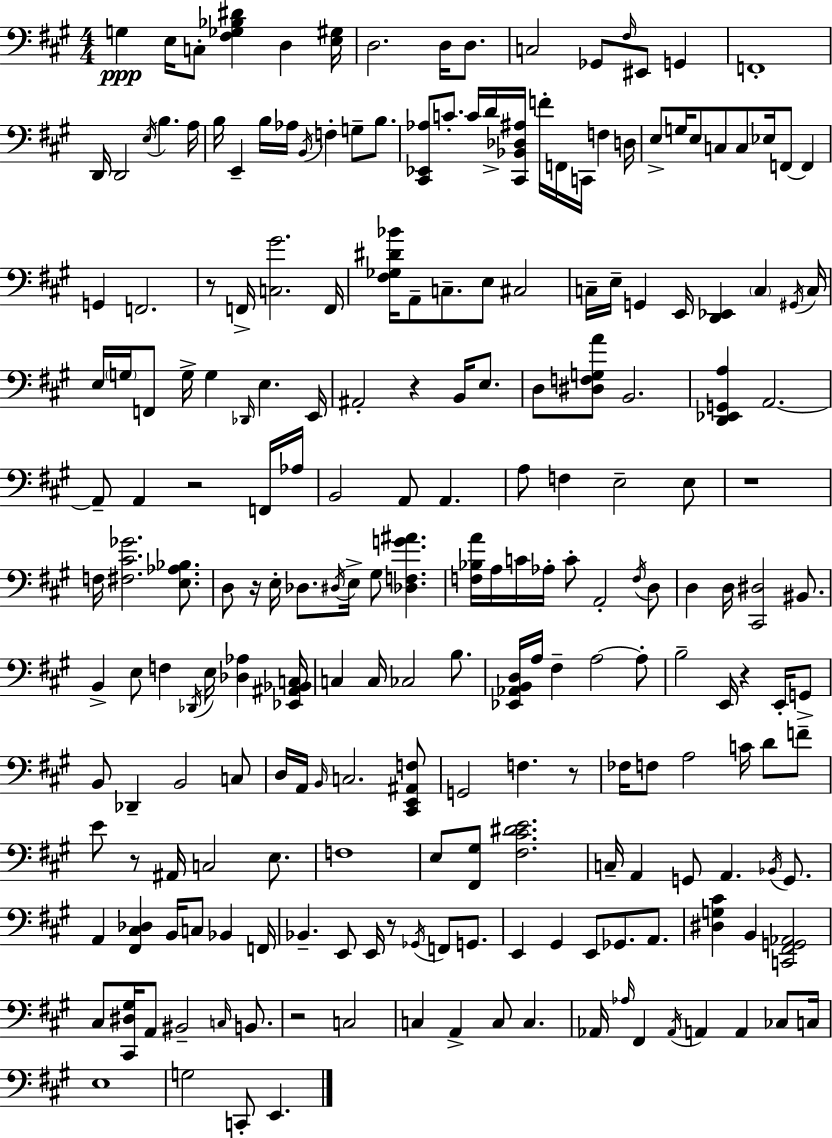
X:1
T:
M:4/4
L:1/8
K:A clef=bass
!ppp!=G,2 E,/2 .=C, [F,_G,_B,^D]2 =D,2 [E,^G,]/2 | D,6 D,/2 D,3/2 | =C,4 _G,, {F,/2} ^E,, =G,,2 | .=F,,8 |
D,,/2 D,,4 {/E,/2} B,3 A,/2 | B,/2 !tenuto!E,,2 B,/2 _A,/2 {/B,,/2} .=F,2 !tenuto!=G, B,3/2 | [C,,_E,,_A,] .=C3/2 =C/2 !accent!D/2 [^C,,_B,,_D,^A,]/2 .=F/2 =F,,/2 =C,,/2 =F,2 =D,/2 | !accent!E, =G,/2 E, =C, =C, _E,/2 =F,,- =F,,2 |
=G,,2 =F,,6 | z !accent!=F,,/2 [=C,G]6 =F,,/2 | [F,_G,^D_B]/2 !tenuto!A,, !tenuto!=C,3/2 E, ^C,4 | !tenuto!=C,/2 !tenuto!E,/2 =G,,2 E,,/2 [D,,_E,,]2 =C,2 {/^G,,/2} =C,/2 |
E,/2 =G,/2 =F,, !accent!=G,/2 =G,2 {_D,,/2} E,3 E,,/2 | .^A,,4 z2 B,,/2 E,3/2 | D, [^D,=F,=G,A] B,,6 | [D,,_E,,=G,,A,]2 A,,6- |
!tenuto!A,, A,,2 z4 =F,,/2 _A,/2 | B,,4 A,, A,,3 | A, =F,2 !tenuto!E,4 E, | z8 |
=F,/2 [^F,C_G]6 [E,_A,_B,]3/2 | D, z/2 .E,/2 _D,3/2 {/^D,/2} !accent!E,/2 G, [_D,=F,=G^A]3 | [=F,_B,A]/2 A,/2 =C/2 ._A,/2 .=C .=A,,4 {/=F,/2} D, | D,2 D,/2 [C,,^D,]4 ^B,,3/2 |
!accent!B,,2 E, =F,2 {/_D,,/2} E,/2 [_D,_A,]2 [_E,,^A,,_B,,=C,]/2 | =C,2 =C,/2 _C,4 B,3/2 | [_E,,_A,,B,,D,]/2 =A,/2 !tenuto!F,2 =A,4- .=A, | !tenuto!B,4 E,,/2 z2 .E,,/2 !accent!=G,, |
B,, !tenuto!_D,,2 B,,4 =C, | D,/2 A,,/2 {B,,/2} =C,6 [^C,,E,,^A,,=F,] | =G,,4 =F,3 z | _F,/2 =F, A,4 =C/2 D !tenuto!=F |
E z ^A,,/2 =C,4 E,3/2 | =F,8 | E, [F,,G,] [F,C^DE]6 | !tenuto!=C,/2 A,,2 =G,, A,,3 {/_B,,/2} =G,,3/2 |
A,,2 [F,,C,_D,]2 B,,/2 =C, _B,,2 =F,,/2 | !tenuto!_B,,3 E,, E,,/2 z {/_G,,/2} =F,, =G,,3/2 | E,,2 G,,2 E,, _G,,3/2 A,,3/2 | [^D,=G,C]2 B,,2 [=C,,F,,=G,,_A,,]4 |
C, [C,,^D,G,]/2 A,, !tenuto!^B,,4 {=C,/2} =B,,3/2 | z4 =C,4 | =C,2 !accent!A,,2 =C, =C,3 | _A,,/2 {_A,/2} F,,2 {/_A,,/2} =A,,2 =A,,2 _C, =C,/2 |
E,8 | =G,4 .=C,, E,,3 |]